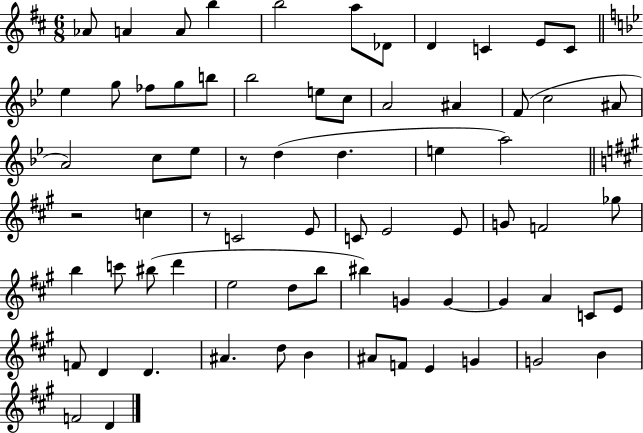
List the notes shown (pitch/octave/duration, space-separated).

Ab4/e A4/q A4/e B5/q B5/h A5/e Db4/e D4/q C4/q E4/e C4/e Eb5/q G5/e Fb5/e G5/e B5/e Bb5/h E5/e C5/e A4/h A#4/q F4/e C5/h A#4/e A4/h C5/e Eb5/e R/e D5/q D5/q. E5/q A5/h R/h C5/q R/e C4/h E4/e C4/e E4/h E4/e G4/e F4/h Gb5/e B5/q C6/e B#5/e D6/q E5/h D5/e B5/e B#5/q G4/q G4/q G4/q A4/q C4/e E4/e F4/e D4/q D4/q. A#4/q. D5/e B4/q A#4/e F4/e E4/q G4/q G4/h B4/q F4/h D4/q